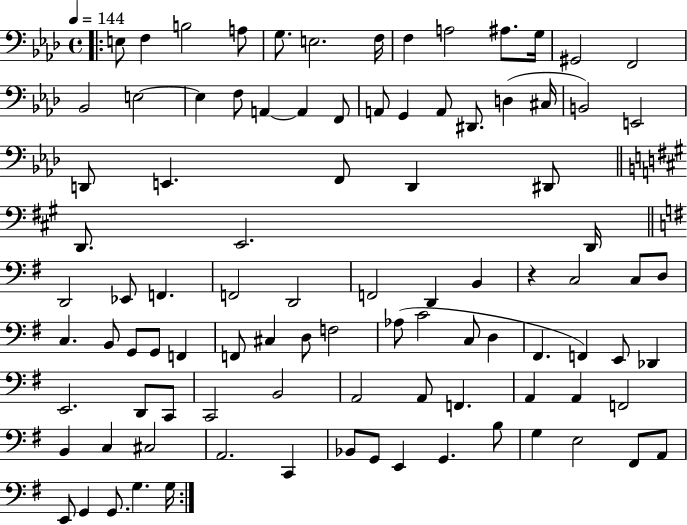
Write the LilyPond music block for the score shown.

{
  \clef bass
  \time 4/4
  \defaultTimeSignature
  \key aes \major
  \tempo 4 = 144
  \repeat volta 2 { \bar ".|:" e8 f4 b2 a8 | g8. e2. f16 | f4 a2 ais8. g16 | gis,2 f,2 | \break bes,2 e2~ | e4 f8 a,4~ a,4 f,8 | a,8 g,4 a,8 dis,8. d4( cis16 | b,2) e,2 | \break d,8 e,4. f,8 d,4 dis,8 | \bar "||" \break \key a \major d,8. e,2. d,16 | \bar "||" \break \key e \minor d,2 ees,8 f,4. | f,2 d,2 | f,2 d,4 b,4 | r4 c2 c8 d8 | \break c4. b,8 g,8 g,8 f,4 | f,8 cis4 d8 f2 | aes8( c'2 c8 d4 | fis,4. f,4) e,8 des,4 | \break e,2. d,8 c,8 | c,2 b,2 | a,2 a,8 f,4. | a,4 a,4 f,2 | \break b,4 c4 cis2 | a,2. c,4 | bes,8 g,8 e,4 g,4. b8 | g4 e2 fis,8 a,8 | \break e,8 g,4 g,8. g4. g16 | }
}